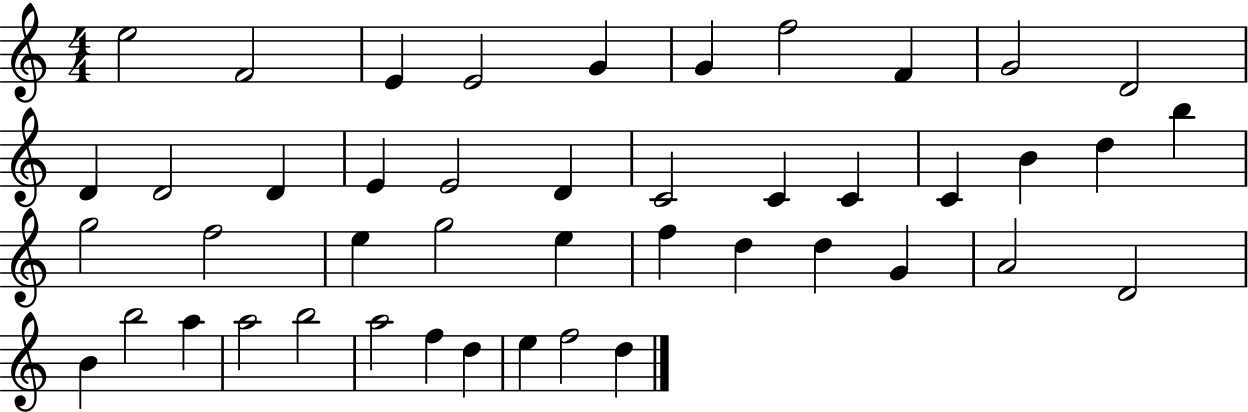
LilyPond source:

{
  \clef treble
  \numericTimeSignature
  \time 4/4
  \key c \major
  e''2 f'2 | e'4 e'2 g'4 | g'4 f''2 f'4 | g'2 d'2 | \break d'4 d'2 d'4 | e'4 e'2 d'4 | c'2 c'4 c'4 | c'4 b'4 d''4 b''4 | \break g''2 f''2 | e''4 g''2 e''4 | f''4 d''4 d''4 g'4 | a'2 d'2 | \break b'4 b''2 a''4 | a''2 b''2 | a''2 f''4 d''4 | e''4 f''2 d''4 | \break \bar "|."
}